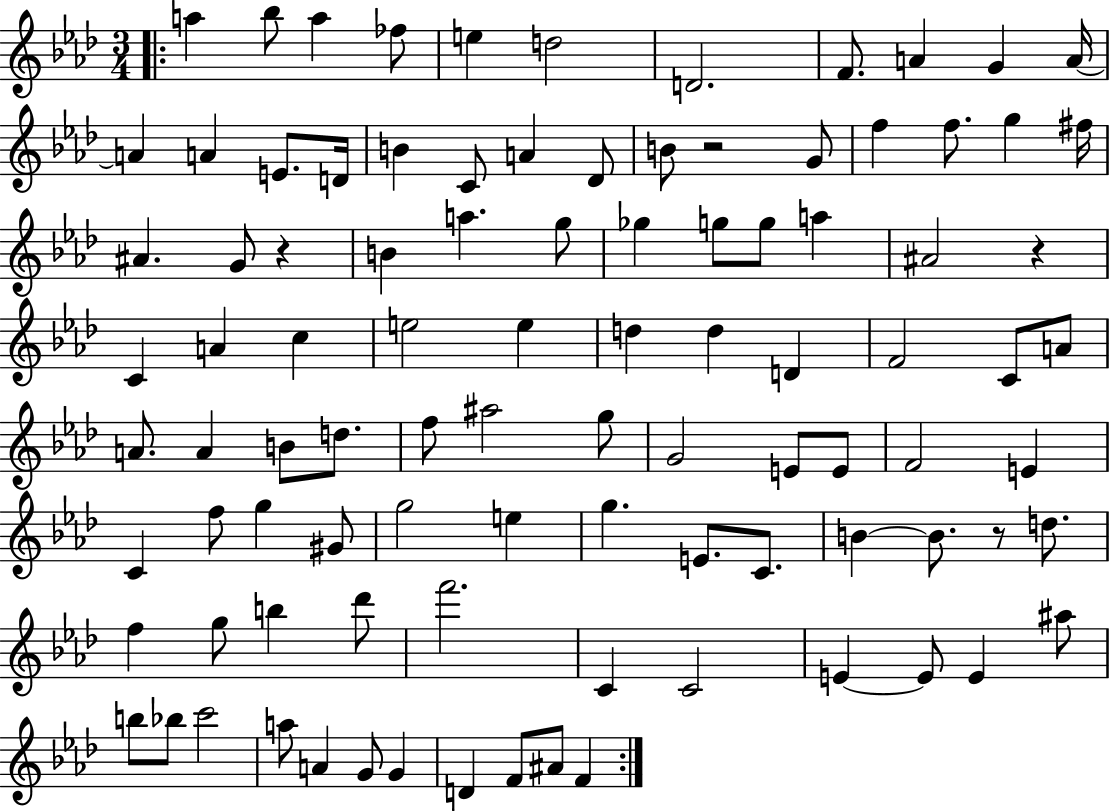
X:1
T:
M:3/4
L:1/8
K:Ab
|: =a2 b =a2 _f | =e2 =d4 | =D6 | F3/2 =A2 G2 =A/2- |
=A2 =A2 =E3/2 =D/2 | =B2 C =A2 D | =B z4 G | f2 f3/2 g2 ^f/2 |
^A3 G z2 | =B2 =a3 g | _g2 =g =g =a2 | ^A4 z2 |
C2 =A2 c2 | =e4 =e2 | =d2 =d2 =D2 | F4 C =A |
=A3/2 =A2 =B =d3/2 | f ^a4 g | G4 =E =E | F4 =E2 |
C2 f g2 ^G | g4 =e2 | g3 =E3/2 C3/2 | =B2- =B3/2 z =d3/2 |
f2 g =b2 d' | f'6 | C2 C4 | =E2- =E =E2 ^a |
=b _b c'4 | =a =A2 G G2 | =D2 F ^A F2 :|